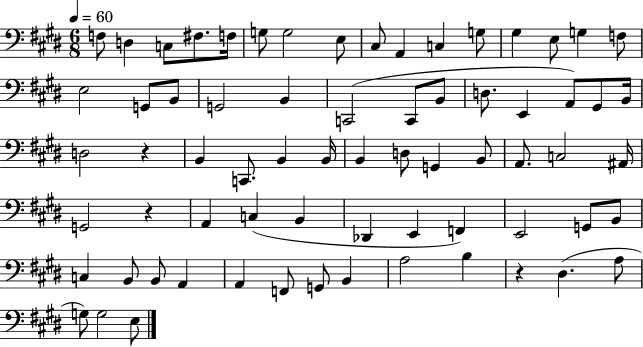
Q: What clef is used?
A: bass